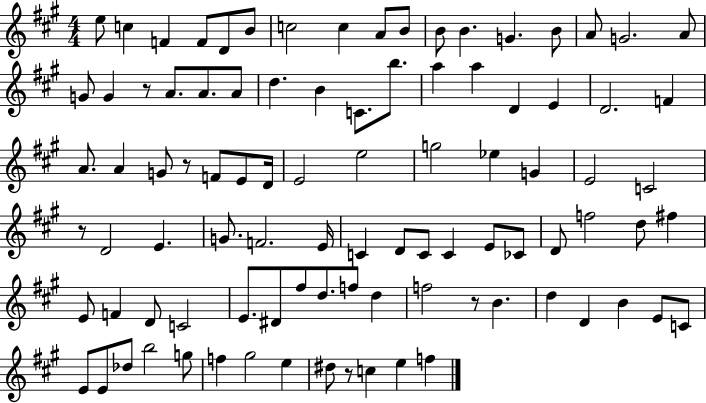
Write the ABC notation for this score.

X:1
T:
M:4/4
L:1/8
K:A
e =c2 =F2 =F D B | =c4 =c2 A B | B B3 =G3 B | A =G6 A |
=G =G2 z A3/2 A3/2 A | d3 B2 =C3/2 b3/2 | a2 a2 D2 E2 | D6 =F2 |
A3/2 A2 =G z =F E D/2 | E4 e4 | =g4 _e2 =G2 | E4 =C4 |
z D4 E3 | =G3/2 =F6 E/2 | =C2 D =C =C2 E _C | D =f4 d ^f2 |
E =F2 D =C4 | E3/2 ^D f =d3/2 =f =d2 | =f4 z B3 | d2 D2 B2 E =C |
E E _d b4 =g | =f2 g4 e2 | ^d z =c2 e2 =f2 |]